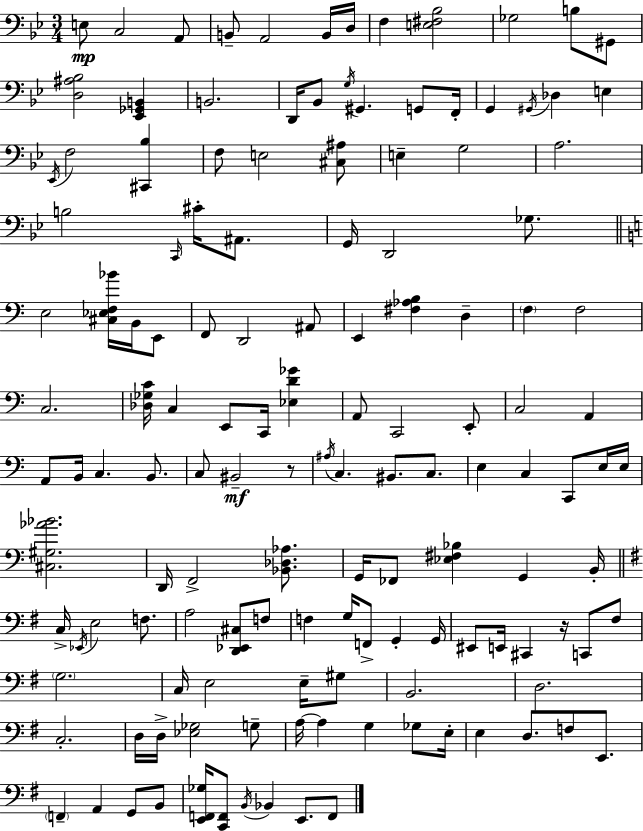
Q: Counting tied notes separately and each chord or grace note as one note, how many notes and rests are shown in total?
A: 138